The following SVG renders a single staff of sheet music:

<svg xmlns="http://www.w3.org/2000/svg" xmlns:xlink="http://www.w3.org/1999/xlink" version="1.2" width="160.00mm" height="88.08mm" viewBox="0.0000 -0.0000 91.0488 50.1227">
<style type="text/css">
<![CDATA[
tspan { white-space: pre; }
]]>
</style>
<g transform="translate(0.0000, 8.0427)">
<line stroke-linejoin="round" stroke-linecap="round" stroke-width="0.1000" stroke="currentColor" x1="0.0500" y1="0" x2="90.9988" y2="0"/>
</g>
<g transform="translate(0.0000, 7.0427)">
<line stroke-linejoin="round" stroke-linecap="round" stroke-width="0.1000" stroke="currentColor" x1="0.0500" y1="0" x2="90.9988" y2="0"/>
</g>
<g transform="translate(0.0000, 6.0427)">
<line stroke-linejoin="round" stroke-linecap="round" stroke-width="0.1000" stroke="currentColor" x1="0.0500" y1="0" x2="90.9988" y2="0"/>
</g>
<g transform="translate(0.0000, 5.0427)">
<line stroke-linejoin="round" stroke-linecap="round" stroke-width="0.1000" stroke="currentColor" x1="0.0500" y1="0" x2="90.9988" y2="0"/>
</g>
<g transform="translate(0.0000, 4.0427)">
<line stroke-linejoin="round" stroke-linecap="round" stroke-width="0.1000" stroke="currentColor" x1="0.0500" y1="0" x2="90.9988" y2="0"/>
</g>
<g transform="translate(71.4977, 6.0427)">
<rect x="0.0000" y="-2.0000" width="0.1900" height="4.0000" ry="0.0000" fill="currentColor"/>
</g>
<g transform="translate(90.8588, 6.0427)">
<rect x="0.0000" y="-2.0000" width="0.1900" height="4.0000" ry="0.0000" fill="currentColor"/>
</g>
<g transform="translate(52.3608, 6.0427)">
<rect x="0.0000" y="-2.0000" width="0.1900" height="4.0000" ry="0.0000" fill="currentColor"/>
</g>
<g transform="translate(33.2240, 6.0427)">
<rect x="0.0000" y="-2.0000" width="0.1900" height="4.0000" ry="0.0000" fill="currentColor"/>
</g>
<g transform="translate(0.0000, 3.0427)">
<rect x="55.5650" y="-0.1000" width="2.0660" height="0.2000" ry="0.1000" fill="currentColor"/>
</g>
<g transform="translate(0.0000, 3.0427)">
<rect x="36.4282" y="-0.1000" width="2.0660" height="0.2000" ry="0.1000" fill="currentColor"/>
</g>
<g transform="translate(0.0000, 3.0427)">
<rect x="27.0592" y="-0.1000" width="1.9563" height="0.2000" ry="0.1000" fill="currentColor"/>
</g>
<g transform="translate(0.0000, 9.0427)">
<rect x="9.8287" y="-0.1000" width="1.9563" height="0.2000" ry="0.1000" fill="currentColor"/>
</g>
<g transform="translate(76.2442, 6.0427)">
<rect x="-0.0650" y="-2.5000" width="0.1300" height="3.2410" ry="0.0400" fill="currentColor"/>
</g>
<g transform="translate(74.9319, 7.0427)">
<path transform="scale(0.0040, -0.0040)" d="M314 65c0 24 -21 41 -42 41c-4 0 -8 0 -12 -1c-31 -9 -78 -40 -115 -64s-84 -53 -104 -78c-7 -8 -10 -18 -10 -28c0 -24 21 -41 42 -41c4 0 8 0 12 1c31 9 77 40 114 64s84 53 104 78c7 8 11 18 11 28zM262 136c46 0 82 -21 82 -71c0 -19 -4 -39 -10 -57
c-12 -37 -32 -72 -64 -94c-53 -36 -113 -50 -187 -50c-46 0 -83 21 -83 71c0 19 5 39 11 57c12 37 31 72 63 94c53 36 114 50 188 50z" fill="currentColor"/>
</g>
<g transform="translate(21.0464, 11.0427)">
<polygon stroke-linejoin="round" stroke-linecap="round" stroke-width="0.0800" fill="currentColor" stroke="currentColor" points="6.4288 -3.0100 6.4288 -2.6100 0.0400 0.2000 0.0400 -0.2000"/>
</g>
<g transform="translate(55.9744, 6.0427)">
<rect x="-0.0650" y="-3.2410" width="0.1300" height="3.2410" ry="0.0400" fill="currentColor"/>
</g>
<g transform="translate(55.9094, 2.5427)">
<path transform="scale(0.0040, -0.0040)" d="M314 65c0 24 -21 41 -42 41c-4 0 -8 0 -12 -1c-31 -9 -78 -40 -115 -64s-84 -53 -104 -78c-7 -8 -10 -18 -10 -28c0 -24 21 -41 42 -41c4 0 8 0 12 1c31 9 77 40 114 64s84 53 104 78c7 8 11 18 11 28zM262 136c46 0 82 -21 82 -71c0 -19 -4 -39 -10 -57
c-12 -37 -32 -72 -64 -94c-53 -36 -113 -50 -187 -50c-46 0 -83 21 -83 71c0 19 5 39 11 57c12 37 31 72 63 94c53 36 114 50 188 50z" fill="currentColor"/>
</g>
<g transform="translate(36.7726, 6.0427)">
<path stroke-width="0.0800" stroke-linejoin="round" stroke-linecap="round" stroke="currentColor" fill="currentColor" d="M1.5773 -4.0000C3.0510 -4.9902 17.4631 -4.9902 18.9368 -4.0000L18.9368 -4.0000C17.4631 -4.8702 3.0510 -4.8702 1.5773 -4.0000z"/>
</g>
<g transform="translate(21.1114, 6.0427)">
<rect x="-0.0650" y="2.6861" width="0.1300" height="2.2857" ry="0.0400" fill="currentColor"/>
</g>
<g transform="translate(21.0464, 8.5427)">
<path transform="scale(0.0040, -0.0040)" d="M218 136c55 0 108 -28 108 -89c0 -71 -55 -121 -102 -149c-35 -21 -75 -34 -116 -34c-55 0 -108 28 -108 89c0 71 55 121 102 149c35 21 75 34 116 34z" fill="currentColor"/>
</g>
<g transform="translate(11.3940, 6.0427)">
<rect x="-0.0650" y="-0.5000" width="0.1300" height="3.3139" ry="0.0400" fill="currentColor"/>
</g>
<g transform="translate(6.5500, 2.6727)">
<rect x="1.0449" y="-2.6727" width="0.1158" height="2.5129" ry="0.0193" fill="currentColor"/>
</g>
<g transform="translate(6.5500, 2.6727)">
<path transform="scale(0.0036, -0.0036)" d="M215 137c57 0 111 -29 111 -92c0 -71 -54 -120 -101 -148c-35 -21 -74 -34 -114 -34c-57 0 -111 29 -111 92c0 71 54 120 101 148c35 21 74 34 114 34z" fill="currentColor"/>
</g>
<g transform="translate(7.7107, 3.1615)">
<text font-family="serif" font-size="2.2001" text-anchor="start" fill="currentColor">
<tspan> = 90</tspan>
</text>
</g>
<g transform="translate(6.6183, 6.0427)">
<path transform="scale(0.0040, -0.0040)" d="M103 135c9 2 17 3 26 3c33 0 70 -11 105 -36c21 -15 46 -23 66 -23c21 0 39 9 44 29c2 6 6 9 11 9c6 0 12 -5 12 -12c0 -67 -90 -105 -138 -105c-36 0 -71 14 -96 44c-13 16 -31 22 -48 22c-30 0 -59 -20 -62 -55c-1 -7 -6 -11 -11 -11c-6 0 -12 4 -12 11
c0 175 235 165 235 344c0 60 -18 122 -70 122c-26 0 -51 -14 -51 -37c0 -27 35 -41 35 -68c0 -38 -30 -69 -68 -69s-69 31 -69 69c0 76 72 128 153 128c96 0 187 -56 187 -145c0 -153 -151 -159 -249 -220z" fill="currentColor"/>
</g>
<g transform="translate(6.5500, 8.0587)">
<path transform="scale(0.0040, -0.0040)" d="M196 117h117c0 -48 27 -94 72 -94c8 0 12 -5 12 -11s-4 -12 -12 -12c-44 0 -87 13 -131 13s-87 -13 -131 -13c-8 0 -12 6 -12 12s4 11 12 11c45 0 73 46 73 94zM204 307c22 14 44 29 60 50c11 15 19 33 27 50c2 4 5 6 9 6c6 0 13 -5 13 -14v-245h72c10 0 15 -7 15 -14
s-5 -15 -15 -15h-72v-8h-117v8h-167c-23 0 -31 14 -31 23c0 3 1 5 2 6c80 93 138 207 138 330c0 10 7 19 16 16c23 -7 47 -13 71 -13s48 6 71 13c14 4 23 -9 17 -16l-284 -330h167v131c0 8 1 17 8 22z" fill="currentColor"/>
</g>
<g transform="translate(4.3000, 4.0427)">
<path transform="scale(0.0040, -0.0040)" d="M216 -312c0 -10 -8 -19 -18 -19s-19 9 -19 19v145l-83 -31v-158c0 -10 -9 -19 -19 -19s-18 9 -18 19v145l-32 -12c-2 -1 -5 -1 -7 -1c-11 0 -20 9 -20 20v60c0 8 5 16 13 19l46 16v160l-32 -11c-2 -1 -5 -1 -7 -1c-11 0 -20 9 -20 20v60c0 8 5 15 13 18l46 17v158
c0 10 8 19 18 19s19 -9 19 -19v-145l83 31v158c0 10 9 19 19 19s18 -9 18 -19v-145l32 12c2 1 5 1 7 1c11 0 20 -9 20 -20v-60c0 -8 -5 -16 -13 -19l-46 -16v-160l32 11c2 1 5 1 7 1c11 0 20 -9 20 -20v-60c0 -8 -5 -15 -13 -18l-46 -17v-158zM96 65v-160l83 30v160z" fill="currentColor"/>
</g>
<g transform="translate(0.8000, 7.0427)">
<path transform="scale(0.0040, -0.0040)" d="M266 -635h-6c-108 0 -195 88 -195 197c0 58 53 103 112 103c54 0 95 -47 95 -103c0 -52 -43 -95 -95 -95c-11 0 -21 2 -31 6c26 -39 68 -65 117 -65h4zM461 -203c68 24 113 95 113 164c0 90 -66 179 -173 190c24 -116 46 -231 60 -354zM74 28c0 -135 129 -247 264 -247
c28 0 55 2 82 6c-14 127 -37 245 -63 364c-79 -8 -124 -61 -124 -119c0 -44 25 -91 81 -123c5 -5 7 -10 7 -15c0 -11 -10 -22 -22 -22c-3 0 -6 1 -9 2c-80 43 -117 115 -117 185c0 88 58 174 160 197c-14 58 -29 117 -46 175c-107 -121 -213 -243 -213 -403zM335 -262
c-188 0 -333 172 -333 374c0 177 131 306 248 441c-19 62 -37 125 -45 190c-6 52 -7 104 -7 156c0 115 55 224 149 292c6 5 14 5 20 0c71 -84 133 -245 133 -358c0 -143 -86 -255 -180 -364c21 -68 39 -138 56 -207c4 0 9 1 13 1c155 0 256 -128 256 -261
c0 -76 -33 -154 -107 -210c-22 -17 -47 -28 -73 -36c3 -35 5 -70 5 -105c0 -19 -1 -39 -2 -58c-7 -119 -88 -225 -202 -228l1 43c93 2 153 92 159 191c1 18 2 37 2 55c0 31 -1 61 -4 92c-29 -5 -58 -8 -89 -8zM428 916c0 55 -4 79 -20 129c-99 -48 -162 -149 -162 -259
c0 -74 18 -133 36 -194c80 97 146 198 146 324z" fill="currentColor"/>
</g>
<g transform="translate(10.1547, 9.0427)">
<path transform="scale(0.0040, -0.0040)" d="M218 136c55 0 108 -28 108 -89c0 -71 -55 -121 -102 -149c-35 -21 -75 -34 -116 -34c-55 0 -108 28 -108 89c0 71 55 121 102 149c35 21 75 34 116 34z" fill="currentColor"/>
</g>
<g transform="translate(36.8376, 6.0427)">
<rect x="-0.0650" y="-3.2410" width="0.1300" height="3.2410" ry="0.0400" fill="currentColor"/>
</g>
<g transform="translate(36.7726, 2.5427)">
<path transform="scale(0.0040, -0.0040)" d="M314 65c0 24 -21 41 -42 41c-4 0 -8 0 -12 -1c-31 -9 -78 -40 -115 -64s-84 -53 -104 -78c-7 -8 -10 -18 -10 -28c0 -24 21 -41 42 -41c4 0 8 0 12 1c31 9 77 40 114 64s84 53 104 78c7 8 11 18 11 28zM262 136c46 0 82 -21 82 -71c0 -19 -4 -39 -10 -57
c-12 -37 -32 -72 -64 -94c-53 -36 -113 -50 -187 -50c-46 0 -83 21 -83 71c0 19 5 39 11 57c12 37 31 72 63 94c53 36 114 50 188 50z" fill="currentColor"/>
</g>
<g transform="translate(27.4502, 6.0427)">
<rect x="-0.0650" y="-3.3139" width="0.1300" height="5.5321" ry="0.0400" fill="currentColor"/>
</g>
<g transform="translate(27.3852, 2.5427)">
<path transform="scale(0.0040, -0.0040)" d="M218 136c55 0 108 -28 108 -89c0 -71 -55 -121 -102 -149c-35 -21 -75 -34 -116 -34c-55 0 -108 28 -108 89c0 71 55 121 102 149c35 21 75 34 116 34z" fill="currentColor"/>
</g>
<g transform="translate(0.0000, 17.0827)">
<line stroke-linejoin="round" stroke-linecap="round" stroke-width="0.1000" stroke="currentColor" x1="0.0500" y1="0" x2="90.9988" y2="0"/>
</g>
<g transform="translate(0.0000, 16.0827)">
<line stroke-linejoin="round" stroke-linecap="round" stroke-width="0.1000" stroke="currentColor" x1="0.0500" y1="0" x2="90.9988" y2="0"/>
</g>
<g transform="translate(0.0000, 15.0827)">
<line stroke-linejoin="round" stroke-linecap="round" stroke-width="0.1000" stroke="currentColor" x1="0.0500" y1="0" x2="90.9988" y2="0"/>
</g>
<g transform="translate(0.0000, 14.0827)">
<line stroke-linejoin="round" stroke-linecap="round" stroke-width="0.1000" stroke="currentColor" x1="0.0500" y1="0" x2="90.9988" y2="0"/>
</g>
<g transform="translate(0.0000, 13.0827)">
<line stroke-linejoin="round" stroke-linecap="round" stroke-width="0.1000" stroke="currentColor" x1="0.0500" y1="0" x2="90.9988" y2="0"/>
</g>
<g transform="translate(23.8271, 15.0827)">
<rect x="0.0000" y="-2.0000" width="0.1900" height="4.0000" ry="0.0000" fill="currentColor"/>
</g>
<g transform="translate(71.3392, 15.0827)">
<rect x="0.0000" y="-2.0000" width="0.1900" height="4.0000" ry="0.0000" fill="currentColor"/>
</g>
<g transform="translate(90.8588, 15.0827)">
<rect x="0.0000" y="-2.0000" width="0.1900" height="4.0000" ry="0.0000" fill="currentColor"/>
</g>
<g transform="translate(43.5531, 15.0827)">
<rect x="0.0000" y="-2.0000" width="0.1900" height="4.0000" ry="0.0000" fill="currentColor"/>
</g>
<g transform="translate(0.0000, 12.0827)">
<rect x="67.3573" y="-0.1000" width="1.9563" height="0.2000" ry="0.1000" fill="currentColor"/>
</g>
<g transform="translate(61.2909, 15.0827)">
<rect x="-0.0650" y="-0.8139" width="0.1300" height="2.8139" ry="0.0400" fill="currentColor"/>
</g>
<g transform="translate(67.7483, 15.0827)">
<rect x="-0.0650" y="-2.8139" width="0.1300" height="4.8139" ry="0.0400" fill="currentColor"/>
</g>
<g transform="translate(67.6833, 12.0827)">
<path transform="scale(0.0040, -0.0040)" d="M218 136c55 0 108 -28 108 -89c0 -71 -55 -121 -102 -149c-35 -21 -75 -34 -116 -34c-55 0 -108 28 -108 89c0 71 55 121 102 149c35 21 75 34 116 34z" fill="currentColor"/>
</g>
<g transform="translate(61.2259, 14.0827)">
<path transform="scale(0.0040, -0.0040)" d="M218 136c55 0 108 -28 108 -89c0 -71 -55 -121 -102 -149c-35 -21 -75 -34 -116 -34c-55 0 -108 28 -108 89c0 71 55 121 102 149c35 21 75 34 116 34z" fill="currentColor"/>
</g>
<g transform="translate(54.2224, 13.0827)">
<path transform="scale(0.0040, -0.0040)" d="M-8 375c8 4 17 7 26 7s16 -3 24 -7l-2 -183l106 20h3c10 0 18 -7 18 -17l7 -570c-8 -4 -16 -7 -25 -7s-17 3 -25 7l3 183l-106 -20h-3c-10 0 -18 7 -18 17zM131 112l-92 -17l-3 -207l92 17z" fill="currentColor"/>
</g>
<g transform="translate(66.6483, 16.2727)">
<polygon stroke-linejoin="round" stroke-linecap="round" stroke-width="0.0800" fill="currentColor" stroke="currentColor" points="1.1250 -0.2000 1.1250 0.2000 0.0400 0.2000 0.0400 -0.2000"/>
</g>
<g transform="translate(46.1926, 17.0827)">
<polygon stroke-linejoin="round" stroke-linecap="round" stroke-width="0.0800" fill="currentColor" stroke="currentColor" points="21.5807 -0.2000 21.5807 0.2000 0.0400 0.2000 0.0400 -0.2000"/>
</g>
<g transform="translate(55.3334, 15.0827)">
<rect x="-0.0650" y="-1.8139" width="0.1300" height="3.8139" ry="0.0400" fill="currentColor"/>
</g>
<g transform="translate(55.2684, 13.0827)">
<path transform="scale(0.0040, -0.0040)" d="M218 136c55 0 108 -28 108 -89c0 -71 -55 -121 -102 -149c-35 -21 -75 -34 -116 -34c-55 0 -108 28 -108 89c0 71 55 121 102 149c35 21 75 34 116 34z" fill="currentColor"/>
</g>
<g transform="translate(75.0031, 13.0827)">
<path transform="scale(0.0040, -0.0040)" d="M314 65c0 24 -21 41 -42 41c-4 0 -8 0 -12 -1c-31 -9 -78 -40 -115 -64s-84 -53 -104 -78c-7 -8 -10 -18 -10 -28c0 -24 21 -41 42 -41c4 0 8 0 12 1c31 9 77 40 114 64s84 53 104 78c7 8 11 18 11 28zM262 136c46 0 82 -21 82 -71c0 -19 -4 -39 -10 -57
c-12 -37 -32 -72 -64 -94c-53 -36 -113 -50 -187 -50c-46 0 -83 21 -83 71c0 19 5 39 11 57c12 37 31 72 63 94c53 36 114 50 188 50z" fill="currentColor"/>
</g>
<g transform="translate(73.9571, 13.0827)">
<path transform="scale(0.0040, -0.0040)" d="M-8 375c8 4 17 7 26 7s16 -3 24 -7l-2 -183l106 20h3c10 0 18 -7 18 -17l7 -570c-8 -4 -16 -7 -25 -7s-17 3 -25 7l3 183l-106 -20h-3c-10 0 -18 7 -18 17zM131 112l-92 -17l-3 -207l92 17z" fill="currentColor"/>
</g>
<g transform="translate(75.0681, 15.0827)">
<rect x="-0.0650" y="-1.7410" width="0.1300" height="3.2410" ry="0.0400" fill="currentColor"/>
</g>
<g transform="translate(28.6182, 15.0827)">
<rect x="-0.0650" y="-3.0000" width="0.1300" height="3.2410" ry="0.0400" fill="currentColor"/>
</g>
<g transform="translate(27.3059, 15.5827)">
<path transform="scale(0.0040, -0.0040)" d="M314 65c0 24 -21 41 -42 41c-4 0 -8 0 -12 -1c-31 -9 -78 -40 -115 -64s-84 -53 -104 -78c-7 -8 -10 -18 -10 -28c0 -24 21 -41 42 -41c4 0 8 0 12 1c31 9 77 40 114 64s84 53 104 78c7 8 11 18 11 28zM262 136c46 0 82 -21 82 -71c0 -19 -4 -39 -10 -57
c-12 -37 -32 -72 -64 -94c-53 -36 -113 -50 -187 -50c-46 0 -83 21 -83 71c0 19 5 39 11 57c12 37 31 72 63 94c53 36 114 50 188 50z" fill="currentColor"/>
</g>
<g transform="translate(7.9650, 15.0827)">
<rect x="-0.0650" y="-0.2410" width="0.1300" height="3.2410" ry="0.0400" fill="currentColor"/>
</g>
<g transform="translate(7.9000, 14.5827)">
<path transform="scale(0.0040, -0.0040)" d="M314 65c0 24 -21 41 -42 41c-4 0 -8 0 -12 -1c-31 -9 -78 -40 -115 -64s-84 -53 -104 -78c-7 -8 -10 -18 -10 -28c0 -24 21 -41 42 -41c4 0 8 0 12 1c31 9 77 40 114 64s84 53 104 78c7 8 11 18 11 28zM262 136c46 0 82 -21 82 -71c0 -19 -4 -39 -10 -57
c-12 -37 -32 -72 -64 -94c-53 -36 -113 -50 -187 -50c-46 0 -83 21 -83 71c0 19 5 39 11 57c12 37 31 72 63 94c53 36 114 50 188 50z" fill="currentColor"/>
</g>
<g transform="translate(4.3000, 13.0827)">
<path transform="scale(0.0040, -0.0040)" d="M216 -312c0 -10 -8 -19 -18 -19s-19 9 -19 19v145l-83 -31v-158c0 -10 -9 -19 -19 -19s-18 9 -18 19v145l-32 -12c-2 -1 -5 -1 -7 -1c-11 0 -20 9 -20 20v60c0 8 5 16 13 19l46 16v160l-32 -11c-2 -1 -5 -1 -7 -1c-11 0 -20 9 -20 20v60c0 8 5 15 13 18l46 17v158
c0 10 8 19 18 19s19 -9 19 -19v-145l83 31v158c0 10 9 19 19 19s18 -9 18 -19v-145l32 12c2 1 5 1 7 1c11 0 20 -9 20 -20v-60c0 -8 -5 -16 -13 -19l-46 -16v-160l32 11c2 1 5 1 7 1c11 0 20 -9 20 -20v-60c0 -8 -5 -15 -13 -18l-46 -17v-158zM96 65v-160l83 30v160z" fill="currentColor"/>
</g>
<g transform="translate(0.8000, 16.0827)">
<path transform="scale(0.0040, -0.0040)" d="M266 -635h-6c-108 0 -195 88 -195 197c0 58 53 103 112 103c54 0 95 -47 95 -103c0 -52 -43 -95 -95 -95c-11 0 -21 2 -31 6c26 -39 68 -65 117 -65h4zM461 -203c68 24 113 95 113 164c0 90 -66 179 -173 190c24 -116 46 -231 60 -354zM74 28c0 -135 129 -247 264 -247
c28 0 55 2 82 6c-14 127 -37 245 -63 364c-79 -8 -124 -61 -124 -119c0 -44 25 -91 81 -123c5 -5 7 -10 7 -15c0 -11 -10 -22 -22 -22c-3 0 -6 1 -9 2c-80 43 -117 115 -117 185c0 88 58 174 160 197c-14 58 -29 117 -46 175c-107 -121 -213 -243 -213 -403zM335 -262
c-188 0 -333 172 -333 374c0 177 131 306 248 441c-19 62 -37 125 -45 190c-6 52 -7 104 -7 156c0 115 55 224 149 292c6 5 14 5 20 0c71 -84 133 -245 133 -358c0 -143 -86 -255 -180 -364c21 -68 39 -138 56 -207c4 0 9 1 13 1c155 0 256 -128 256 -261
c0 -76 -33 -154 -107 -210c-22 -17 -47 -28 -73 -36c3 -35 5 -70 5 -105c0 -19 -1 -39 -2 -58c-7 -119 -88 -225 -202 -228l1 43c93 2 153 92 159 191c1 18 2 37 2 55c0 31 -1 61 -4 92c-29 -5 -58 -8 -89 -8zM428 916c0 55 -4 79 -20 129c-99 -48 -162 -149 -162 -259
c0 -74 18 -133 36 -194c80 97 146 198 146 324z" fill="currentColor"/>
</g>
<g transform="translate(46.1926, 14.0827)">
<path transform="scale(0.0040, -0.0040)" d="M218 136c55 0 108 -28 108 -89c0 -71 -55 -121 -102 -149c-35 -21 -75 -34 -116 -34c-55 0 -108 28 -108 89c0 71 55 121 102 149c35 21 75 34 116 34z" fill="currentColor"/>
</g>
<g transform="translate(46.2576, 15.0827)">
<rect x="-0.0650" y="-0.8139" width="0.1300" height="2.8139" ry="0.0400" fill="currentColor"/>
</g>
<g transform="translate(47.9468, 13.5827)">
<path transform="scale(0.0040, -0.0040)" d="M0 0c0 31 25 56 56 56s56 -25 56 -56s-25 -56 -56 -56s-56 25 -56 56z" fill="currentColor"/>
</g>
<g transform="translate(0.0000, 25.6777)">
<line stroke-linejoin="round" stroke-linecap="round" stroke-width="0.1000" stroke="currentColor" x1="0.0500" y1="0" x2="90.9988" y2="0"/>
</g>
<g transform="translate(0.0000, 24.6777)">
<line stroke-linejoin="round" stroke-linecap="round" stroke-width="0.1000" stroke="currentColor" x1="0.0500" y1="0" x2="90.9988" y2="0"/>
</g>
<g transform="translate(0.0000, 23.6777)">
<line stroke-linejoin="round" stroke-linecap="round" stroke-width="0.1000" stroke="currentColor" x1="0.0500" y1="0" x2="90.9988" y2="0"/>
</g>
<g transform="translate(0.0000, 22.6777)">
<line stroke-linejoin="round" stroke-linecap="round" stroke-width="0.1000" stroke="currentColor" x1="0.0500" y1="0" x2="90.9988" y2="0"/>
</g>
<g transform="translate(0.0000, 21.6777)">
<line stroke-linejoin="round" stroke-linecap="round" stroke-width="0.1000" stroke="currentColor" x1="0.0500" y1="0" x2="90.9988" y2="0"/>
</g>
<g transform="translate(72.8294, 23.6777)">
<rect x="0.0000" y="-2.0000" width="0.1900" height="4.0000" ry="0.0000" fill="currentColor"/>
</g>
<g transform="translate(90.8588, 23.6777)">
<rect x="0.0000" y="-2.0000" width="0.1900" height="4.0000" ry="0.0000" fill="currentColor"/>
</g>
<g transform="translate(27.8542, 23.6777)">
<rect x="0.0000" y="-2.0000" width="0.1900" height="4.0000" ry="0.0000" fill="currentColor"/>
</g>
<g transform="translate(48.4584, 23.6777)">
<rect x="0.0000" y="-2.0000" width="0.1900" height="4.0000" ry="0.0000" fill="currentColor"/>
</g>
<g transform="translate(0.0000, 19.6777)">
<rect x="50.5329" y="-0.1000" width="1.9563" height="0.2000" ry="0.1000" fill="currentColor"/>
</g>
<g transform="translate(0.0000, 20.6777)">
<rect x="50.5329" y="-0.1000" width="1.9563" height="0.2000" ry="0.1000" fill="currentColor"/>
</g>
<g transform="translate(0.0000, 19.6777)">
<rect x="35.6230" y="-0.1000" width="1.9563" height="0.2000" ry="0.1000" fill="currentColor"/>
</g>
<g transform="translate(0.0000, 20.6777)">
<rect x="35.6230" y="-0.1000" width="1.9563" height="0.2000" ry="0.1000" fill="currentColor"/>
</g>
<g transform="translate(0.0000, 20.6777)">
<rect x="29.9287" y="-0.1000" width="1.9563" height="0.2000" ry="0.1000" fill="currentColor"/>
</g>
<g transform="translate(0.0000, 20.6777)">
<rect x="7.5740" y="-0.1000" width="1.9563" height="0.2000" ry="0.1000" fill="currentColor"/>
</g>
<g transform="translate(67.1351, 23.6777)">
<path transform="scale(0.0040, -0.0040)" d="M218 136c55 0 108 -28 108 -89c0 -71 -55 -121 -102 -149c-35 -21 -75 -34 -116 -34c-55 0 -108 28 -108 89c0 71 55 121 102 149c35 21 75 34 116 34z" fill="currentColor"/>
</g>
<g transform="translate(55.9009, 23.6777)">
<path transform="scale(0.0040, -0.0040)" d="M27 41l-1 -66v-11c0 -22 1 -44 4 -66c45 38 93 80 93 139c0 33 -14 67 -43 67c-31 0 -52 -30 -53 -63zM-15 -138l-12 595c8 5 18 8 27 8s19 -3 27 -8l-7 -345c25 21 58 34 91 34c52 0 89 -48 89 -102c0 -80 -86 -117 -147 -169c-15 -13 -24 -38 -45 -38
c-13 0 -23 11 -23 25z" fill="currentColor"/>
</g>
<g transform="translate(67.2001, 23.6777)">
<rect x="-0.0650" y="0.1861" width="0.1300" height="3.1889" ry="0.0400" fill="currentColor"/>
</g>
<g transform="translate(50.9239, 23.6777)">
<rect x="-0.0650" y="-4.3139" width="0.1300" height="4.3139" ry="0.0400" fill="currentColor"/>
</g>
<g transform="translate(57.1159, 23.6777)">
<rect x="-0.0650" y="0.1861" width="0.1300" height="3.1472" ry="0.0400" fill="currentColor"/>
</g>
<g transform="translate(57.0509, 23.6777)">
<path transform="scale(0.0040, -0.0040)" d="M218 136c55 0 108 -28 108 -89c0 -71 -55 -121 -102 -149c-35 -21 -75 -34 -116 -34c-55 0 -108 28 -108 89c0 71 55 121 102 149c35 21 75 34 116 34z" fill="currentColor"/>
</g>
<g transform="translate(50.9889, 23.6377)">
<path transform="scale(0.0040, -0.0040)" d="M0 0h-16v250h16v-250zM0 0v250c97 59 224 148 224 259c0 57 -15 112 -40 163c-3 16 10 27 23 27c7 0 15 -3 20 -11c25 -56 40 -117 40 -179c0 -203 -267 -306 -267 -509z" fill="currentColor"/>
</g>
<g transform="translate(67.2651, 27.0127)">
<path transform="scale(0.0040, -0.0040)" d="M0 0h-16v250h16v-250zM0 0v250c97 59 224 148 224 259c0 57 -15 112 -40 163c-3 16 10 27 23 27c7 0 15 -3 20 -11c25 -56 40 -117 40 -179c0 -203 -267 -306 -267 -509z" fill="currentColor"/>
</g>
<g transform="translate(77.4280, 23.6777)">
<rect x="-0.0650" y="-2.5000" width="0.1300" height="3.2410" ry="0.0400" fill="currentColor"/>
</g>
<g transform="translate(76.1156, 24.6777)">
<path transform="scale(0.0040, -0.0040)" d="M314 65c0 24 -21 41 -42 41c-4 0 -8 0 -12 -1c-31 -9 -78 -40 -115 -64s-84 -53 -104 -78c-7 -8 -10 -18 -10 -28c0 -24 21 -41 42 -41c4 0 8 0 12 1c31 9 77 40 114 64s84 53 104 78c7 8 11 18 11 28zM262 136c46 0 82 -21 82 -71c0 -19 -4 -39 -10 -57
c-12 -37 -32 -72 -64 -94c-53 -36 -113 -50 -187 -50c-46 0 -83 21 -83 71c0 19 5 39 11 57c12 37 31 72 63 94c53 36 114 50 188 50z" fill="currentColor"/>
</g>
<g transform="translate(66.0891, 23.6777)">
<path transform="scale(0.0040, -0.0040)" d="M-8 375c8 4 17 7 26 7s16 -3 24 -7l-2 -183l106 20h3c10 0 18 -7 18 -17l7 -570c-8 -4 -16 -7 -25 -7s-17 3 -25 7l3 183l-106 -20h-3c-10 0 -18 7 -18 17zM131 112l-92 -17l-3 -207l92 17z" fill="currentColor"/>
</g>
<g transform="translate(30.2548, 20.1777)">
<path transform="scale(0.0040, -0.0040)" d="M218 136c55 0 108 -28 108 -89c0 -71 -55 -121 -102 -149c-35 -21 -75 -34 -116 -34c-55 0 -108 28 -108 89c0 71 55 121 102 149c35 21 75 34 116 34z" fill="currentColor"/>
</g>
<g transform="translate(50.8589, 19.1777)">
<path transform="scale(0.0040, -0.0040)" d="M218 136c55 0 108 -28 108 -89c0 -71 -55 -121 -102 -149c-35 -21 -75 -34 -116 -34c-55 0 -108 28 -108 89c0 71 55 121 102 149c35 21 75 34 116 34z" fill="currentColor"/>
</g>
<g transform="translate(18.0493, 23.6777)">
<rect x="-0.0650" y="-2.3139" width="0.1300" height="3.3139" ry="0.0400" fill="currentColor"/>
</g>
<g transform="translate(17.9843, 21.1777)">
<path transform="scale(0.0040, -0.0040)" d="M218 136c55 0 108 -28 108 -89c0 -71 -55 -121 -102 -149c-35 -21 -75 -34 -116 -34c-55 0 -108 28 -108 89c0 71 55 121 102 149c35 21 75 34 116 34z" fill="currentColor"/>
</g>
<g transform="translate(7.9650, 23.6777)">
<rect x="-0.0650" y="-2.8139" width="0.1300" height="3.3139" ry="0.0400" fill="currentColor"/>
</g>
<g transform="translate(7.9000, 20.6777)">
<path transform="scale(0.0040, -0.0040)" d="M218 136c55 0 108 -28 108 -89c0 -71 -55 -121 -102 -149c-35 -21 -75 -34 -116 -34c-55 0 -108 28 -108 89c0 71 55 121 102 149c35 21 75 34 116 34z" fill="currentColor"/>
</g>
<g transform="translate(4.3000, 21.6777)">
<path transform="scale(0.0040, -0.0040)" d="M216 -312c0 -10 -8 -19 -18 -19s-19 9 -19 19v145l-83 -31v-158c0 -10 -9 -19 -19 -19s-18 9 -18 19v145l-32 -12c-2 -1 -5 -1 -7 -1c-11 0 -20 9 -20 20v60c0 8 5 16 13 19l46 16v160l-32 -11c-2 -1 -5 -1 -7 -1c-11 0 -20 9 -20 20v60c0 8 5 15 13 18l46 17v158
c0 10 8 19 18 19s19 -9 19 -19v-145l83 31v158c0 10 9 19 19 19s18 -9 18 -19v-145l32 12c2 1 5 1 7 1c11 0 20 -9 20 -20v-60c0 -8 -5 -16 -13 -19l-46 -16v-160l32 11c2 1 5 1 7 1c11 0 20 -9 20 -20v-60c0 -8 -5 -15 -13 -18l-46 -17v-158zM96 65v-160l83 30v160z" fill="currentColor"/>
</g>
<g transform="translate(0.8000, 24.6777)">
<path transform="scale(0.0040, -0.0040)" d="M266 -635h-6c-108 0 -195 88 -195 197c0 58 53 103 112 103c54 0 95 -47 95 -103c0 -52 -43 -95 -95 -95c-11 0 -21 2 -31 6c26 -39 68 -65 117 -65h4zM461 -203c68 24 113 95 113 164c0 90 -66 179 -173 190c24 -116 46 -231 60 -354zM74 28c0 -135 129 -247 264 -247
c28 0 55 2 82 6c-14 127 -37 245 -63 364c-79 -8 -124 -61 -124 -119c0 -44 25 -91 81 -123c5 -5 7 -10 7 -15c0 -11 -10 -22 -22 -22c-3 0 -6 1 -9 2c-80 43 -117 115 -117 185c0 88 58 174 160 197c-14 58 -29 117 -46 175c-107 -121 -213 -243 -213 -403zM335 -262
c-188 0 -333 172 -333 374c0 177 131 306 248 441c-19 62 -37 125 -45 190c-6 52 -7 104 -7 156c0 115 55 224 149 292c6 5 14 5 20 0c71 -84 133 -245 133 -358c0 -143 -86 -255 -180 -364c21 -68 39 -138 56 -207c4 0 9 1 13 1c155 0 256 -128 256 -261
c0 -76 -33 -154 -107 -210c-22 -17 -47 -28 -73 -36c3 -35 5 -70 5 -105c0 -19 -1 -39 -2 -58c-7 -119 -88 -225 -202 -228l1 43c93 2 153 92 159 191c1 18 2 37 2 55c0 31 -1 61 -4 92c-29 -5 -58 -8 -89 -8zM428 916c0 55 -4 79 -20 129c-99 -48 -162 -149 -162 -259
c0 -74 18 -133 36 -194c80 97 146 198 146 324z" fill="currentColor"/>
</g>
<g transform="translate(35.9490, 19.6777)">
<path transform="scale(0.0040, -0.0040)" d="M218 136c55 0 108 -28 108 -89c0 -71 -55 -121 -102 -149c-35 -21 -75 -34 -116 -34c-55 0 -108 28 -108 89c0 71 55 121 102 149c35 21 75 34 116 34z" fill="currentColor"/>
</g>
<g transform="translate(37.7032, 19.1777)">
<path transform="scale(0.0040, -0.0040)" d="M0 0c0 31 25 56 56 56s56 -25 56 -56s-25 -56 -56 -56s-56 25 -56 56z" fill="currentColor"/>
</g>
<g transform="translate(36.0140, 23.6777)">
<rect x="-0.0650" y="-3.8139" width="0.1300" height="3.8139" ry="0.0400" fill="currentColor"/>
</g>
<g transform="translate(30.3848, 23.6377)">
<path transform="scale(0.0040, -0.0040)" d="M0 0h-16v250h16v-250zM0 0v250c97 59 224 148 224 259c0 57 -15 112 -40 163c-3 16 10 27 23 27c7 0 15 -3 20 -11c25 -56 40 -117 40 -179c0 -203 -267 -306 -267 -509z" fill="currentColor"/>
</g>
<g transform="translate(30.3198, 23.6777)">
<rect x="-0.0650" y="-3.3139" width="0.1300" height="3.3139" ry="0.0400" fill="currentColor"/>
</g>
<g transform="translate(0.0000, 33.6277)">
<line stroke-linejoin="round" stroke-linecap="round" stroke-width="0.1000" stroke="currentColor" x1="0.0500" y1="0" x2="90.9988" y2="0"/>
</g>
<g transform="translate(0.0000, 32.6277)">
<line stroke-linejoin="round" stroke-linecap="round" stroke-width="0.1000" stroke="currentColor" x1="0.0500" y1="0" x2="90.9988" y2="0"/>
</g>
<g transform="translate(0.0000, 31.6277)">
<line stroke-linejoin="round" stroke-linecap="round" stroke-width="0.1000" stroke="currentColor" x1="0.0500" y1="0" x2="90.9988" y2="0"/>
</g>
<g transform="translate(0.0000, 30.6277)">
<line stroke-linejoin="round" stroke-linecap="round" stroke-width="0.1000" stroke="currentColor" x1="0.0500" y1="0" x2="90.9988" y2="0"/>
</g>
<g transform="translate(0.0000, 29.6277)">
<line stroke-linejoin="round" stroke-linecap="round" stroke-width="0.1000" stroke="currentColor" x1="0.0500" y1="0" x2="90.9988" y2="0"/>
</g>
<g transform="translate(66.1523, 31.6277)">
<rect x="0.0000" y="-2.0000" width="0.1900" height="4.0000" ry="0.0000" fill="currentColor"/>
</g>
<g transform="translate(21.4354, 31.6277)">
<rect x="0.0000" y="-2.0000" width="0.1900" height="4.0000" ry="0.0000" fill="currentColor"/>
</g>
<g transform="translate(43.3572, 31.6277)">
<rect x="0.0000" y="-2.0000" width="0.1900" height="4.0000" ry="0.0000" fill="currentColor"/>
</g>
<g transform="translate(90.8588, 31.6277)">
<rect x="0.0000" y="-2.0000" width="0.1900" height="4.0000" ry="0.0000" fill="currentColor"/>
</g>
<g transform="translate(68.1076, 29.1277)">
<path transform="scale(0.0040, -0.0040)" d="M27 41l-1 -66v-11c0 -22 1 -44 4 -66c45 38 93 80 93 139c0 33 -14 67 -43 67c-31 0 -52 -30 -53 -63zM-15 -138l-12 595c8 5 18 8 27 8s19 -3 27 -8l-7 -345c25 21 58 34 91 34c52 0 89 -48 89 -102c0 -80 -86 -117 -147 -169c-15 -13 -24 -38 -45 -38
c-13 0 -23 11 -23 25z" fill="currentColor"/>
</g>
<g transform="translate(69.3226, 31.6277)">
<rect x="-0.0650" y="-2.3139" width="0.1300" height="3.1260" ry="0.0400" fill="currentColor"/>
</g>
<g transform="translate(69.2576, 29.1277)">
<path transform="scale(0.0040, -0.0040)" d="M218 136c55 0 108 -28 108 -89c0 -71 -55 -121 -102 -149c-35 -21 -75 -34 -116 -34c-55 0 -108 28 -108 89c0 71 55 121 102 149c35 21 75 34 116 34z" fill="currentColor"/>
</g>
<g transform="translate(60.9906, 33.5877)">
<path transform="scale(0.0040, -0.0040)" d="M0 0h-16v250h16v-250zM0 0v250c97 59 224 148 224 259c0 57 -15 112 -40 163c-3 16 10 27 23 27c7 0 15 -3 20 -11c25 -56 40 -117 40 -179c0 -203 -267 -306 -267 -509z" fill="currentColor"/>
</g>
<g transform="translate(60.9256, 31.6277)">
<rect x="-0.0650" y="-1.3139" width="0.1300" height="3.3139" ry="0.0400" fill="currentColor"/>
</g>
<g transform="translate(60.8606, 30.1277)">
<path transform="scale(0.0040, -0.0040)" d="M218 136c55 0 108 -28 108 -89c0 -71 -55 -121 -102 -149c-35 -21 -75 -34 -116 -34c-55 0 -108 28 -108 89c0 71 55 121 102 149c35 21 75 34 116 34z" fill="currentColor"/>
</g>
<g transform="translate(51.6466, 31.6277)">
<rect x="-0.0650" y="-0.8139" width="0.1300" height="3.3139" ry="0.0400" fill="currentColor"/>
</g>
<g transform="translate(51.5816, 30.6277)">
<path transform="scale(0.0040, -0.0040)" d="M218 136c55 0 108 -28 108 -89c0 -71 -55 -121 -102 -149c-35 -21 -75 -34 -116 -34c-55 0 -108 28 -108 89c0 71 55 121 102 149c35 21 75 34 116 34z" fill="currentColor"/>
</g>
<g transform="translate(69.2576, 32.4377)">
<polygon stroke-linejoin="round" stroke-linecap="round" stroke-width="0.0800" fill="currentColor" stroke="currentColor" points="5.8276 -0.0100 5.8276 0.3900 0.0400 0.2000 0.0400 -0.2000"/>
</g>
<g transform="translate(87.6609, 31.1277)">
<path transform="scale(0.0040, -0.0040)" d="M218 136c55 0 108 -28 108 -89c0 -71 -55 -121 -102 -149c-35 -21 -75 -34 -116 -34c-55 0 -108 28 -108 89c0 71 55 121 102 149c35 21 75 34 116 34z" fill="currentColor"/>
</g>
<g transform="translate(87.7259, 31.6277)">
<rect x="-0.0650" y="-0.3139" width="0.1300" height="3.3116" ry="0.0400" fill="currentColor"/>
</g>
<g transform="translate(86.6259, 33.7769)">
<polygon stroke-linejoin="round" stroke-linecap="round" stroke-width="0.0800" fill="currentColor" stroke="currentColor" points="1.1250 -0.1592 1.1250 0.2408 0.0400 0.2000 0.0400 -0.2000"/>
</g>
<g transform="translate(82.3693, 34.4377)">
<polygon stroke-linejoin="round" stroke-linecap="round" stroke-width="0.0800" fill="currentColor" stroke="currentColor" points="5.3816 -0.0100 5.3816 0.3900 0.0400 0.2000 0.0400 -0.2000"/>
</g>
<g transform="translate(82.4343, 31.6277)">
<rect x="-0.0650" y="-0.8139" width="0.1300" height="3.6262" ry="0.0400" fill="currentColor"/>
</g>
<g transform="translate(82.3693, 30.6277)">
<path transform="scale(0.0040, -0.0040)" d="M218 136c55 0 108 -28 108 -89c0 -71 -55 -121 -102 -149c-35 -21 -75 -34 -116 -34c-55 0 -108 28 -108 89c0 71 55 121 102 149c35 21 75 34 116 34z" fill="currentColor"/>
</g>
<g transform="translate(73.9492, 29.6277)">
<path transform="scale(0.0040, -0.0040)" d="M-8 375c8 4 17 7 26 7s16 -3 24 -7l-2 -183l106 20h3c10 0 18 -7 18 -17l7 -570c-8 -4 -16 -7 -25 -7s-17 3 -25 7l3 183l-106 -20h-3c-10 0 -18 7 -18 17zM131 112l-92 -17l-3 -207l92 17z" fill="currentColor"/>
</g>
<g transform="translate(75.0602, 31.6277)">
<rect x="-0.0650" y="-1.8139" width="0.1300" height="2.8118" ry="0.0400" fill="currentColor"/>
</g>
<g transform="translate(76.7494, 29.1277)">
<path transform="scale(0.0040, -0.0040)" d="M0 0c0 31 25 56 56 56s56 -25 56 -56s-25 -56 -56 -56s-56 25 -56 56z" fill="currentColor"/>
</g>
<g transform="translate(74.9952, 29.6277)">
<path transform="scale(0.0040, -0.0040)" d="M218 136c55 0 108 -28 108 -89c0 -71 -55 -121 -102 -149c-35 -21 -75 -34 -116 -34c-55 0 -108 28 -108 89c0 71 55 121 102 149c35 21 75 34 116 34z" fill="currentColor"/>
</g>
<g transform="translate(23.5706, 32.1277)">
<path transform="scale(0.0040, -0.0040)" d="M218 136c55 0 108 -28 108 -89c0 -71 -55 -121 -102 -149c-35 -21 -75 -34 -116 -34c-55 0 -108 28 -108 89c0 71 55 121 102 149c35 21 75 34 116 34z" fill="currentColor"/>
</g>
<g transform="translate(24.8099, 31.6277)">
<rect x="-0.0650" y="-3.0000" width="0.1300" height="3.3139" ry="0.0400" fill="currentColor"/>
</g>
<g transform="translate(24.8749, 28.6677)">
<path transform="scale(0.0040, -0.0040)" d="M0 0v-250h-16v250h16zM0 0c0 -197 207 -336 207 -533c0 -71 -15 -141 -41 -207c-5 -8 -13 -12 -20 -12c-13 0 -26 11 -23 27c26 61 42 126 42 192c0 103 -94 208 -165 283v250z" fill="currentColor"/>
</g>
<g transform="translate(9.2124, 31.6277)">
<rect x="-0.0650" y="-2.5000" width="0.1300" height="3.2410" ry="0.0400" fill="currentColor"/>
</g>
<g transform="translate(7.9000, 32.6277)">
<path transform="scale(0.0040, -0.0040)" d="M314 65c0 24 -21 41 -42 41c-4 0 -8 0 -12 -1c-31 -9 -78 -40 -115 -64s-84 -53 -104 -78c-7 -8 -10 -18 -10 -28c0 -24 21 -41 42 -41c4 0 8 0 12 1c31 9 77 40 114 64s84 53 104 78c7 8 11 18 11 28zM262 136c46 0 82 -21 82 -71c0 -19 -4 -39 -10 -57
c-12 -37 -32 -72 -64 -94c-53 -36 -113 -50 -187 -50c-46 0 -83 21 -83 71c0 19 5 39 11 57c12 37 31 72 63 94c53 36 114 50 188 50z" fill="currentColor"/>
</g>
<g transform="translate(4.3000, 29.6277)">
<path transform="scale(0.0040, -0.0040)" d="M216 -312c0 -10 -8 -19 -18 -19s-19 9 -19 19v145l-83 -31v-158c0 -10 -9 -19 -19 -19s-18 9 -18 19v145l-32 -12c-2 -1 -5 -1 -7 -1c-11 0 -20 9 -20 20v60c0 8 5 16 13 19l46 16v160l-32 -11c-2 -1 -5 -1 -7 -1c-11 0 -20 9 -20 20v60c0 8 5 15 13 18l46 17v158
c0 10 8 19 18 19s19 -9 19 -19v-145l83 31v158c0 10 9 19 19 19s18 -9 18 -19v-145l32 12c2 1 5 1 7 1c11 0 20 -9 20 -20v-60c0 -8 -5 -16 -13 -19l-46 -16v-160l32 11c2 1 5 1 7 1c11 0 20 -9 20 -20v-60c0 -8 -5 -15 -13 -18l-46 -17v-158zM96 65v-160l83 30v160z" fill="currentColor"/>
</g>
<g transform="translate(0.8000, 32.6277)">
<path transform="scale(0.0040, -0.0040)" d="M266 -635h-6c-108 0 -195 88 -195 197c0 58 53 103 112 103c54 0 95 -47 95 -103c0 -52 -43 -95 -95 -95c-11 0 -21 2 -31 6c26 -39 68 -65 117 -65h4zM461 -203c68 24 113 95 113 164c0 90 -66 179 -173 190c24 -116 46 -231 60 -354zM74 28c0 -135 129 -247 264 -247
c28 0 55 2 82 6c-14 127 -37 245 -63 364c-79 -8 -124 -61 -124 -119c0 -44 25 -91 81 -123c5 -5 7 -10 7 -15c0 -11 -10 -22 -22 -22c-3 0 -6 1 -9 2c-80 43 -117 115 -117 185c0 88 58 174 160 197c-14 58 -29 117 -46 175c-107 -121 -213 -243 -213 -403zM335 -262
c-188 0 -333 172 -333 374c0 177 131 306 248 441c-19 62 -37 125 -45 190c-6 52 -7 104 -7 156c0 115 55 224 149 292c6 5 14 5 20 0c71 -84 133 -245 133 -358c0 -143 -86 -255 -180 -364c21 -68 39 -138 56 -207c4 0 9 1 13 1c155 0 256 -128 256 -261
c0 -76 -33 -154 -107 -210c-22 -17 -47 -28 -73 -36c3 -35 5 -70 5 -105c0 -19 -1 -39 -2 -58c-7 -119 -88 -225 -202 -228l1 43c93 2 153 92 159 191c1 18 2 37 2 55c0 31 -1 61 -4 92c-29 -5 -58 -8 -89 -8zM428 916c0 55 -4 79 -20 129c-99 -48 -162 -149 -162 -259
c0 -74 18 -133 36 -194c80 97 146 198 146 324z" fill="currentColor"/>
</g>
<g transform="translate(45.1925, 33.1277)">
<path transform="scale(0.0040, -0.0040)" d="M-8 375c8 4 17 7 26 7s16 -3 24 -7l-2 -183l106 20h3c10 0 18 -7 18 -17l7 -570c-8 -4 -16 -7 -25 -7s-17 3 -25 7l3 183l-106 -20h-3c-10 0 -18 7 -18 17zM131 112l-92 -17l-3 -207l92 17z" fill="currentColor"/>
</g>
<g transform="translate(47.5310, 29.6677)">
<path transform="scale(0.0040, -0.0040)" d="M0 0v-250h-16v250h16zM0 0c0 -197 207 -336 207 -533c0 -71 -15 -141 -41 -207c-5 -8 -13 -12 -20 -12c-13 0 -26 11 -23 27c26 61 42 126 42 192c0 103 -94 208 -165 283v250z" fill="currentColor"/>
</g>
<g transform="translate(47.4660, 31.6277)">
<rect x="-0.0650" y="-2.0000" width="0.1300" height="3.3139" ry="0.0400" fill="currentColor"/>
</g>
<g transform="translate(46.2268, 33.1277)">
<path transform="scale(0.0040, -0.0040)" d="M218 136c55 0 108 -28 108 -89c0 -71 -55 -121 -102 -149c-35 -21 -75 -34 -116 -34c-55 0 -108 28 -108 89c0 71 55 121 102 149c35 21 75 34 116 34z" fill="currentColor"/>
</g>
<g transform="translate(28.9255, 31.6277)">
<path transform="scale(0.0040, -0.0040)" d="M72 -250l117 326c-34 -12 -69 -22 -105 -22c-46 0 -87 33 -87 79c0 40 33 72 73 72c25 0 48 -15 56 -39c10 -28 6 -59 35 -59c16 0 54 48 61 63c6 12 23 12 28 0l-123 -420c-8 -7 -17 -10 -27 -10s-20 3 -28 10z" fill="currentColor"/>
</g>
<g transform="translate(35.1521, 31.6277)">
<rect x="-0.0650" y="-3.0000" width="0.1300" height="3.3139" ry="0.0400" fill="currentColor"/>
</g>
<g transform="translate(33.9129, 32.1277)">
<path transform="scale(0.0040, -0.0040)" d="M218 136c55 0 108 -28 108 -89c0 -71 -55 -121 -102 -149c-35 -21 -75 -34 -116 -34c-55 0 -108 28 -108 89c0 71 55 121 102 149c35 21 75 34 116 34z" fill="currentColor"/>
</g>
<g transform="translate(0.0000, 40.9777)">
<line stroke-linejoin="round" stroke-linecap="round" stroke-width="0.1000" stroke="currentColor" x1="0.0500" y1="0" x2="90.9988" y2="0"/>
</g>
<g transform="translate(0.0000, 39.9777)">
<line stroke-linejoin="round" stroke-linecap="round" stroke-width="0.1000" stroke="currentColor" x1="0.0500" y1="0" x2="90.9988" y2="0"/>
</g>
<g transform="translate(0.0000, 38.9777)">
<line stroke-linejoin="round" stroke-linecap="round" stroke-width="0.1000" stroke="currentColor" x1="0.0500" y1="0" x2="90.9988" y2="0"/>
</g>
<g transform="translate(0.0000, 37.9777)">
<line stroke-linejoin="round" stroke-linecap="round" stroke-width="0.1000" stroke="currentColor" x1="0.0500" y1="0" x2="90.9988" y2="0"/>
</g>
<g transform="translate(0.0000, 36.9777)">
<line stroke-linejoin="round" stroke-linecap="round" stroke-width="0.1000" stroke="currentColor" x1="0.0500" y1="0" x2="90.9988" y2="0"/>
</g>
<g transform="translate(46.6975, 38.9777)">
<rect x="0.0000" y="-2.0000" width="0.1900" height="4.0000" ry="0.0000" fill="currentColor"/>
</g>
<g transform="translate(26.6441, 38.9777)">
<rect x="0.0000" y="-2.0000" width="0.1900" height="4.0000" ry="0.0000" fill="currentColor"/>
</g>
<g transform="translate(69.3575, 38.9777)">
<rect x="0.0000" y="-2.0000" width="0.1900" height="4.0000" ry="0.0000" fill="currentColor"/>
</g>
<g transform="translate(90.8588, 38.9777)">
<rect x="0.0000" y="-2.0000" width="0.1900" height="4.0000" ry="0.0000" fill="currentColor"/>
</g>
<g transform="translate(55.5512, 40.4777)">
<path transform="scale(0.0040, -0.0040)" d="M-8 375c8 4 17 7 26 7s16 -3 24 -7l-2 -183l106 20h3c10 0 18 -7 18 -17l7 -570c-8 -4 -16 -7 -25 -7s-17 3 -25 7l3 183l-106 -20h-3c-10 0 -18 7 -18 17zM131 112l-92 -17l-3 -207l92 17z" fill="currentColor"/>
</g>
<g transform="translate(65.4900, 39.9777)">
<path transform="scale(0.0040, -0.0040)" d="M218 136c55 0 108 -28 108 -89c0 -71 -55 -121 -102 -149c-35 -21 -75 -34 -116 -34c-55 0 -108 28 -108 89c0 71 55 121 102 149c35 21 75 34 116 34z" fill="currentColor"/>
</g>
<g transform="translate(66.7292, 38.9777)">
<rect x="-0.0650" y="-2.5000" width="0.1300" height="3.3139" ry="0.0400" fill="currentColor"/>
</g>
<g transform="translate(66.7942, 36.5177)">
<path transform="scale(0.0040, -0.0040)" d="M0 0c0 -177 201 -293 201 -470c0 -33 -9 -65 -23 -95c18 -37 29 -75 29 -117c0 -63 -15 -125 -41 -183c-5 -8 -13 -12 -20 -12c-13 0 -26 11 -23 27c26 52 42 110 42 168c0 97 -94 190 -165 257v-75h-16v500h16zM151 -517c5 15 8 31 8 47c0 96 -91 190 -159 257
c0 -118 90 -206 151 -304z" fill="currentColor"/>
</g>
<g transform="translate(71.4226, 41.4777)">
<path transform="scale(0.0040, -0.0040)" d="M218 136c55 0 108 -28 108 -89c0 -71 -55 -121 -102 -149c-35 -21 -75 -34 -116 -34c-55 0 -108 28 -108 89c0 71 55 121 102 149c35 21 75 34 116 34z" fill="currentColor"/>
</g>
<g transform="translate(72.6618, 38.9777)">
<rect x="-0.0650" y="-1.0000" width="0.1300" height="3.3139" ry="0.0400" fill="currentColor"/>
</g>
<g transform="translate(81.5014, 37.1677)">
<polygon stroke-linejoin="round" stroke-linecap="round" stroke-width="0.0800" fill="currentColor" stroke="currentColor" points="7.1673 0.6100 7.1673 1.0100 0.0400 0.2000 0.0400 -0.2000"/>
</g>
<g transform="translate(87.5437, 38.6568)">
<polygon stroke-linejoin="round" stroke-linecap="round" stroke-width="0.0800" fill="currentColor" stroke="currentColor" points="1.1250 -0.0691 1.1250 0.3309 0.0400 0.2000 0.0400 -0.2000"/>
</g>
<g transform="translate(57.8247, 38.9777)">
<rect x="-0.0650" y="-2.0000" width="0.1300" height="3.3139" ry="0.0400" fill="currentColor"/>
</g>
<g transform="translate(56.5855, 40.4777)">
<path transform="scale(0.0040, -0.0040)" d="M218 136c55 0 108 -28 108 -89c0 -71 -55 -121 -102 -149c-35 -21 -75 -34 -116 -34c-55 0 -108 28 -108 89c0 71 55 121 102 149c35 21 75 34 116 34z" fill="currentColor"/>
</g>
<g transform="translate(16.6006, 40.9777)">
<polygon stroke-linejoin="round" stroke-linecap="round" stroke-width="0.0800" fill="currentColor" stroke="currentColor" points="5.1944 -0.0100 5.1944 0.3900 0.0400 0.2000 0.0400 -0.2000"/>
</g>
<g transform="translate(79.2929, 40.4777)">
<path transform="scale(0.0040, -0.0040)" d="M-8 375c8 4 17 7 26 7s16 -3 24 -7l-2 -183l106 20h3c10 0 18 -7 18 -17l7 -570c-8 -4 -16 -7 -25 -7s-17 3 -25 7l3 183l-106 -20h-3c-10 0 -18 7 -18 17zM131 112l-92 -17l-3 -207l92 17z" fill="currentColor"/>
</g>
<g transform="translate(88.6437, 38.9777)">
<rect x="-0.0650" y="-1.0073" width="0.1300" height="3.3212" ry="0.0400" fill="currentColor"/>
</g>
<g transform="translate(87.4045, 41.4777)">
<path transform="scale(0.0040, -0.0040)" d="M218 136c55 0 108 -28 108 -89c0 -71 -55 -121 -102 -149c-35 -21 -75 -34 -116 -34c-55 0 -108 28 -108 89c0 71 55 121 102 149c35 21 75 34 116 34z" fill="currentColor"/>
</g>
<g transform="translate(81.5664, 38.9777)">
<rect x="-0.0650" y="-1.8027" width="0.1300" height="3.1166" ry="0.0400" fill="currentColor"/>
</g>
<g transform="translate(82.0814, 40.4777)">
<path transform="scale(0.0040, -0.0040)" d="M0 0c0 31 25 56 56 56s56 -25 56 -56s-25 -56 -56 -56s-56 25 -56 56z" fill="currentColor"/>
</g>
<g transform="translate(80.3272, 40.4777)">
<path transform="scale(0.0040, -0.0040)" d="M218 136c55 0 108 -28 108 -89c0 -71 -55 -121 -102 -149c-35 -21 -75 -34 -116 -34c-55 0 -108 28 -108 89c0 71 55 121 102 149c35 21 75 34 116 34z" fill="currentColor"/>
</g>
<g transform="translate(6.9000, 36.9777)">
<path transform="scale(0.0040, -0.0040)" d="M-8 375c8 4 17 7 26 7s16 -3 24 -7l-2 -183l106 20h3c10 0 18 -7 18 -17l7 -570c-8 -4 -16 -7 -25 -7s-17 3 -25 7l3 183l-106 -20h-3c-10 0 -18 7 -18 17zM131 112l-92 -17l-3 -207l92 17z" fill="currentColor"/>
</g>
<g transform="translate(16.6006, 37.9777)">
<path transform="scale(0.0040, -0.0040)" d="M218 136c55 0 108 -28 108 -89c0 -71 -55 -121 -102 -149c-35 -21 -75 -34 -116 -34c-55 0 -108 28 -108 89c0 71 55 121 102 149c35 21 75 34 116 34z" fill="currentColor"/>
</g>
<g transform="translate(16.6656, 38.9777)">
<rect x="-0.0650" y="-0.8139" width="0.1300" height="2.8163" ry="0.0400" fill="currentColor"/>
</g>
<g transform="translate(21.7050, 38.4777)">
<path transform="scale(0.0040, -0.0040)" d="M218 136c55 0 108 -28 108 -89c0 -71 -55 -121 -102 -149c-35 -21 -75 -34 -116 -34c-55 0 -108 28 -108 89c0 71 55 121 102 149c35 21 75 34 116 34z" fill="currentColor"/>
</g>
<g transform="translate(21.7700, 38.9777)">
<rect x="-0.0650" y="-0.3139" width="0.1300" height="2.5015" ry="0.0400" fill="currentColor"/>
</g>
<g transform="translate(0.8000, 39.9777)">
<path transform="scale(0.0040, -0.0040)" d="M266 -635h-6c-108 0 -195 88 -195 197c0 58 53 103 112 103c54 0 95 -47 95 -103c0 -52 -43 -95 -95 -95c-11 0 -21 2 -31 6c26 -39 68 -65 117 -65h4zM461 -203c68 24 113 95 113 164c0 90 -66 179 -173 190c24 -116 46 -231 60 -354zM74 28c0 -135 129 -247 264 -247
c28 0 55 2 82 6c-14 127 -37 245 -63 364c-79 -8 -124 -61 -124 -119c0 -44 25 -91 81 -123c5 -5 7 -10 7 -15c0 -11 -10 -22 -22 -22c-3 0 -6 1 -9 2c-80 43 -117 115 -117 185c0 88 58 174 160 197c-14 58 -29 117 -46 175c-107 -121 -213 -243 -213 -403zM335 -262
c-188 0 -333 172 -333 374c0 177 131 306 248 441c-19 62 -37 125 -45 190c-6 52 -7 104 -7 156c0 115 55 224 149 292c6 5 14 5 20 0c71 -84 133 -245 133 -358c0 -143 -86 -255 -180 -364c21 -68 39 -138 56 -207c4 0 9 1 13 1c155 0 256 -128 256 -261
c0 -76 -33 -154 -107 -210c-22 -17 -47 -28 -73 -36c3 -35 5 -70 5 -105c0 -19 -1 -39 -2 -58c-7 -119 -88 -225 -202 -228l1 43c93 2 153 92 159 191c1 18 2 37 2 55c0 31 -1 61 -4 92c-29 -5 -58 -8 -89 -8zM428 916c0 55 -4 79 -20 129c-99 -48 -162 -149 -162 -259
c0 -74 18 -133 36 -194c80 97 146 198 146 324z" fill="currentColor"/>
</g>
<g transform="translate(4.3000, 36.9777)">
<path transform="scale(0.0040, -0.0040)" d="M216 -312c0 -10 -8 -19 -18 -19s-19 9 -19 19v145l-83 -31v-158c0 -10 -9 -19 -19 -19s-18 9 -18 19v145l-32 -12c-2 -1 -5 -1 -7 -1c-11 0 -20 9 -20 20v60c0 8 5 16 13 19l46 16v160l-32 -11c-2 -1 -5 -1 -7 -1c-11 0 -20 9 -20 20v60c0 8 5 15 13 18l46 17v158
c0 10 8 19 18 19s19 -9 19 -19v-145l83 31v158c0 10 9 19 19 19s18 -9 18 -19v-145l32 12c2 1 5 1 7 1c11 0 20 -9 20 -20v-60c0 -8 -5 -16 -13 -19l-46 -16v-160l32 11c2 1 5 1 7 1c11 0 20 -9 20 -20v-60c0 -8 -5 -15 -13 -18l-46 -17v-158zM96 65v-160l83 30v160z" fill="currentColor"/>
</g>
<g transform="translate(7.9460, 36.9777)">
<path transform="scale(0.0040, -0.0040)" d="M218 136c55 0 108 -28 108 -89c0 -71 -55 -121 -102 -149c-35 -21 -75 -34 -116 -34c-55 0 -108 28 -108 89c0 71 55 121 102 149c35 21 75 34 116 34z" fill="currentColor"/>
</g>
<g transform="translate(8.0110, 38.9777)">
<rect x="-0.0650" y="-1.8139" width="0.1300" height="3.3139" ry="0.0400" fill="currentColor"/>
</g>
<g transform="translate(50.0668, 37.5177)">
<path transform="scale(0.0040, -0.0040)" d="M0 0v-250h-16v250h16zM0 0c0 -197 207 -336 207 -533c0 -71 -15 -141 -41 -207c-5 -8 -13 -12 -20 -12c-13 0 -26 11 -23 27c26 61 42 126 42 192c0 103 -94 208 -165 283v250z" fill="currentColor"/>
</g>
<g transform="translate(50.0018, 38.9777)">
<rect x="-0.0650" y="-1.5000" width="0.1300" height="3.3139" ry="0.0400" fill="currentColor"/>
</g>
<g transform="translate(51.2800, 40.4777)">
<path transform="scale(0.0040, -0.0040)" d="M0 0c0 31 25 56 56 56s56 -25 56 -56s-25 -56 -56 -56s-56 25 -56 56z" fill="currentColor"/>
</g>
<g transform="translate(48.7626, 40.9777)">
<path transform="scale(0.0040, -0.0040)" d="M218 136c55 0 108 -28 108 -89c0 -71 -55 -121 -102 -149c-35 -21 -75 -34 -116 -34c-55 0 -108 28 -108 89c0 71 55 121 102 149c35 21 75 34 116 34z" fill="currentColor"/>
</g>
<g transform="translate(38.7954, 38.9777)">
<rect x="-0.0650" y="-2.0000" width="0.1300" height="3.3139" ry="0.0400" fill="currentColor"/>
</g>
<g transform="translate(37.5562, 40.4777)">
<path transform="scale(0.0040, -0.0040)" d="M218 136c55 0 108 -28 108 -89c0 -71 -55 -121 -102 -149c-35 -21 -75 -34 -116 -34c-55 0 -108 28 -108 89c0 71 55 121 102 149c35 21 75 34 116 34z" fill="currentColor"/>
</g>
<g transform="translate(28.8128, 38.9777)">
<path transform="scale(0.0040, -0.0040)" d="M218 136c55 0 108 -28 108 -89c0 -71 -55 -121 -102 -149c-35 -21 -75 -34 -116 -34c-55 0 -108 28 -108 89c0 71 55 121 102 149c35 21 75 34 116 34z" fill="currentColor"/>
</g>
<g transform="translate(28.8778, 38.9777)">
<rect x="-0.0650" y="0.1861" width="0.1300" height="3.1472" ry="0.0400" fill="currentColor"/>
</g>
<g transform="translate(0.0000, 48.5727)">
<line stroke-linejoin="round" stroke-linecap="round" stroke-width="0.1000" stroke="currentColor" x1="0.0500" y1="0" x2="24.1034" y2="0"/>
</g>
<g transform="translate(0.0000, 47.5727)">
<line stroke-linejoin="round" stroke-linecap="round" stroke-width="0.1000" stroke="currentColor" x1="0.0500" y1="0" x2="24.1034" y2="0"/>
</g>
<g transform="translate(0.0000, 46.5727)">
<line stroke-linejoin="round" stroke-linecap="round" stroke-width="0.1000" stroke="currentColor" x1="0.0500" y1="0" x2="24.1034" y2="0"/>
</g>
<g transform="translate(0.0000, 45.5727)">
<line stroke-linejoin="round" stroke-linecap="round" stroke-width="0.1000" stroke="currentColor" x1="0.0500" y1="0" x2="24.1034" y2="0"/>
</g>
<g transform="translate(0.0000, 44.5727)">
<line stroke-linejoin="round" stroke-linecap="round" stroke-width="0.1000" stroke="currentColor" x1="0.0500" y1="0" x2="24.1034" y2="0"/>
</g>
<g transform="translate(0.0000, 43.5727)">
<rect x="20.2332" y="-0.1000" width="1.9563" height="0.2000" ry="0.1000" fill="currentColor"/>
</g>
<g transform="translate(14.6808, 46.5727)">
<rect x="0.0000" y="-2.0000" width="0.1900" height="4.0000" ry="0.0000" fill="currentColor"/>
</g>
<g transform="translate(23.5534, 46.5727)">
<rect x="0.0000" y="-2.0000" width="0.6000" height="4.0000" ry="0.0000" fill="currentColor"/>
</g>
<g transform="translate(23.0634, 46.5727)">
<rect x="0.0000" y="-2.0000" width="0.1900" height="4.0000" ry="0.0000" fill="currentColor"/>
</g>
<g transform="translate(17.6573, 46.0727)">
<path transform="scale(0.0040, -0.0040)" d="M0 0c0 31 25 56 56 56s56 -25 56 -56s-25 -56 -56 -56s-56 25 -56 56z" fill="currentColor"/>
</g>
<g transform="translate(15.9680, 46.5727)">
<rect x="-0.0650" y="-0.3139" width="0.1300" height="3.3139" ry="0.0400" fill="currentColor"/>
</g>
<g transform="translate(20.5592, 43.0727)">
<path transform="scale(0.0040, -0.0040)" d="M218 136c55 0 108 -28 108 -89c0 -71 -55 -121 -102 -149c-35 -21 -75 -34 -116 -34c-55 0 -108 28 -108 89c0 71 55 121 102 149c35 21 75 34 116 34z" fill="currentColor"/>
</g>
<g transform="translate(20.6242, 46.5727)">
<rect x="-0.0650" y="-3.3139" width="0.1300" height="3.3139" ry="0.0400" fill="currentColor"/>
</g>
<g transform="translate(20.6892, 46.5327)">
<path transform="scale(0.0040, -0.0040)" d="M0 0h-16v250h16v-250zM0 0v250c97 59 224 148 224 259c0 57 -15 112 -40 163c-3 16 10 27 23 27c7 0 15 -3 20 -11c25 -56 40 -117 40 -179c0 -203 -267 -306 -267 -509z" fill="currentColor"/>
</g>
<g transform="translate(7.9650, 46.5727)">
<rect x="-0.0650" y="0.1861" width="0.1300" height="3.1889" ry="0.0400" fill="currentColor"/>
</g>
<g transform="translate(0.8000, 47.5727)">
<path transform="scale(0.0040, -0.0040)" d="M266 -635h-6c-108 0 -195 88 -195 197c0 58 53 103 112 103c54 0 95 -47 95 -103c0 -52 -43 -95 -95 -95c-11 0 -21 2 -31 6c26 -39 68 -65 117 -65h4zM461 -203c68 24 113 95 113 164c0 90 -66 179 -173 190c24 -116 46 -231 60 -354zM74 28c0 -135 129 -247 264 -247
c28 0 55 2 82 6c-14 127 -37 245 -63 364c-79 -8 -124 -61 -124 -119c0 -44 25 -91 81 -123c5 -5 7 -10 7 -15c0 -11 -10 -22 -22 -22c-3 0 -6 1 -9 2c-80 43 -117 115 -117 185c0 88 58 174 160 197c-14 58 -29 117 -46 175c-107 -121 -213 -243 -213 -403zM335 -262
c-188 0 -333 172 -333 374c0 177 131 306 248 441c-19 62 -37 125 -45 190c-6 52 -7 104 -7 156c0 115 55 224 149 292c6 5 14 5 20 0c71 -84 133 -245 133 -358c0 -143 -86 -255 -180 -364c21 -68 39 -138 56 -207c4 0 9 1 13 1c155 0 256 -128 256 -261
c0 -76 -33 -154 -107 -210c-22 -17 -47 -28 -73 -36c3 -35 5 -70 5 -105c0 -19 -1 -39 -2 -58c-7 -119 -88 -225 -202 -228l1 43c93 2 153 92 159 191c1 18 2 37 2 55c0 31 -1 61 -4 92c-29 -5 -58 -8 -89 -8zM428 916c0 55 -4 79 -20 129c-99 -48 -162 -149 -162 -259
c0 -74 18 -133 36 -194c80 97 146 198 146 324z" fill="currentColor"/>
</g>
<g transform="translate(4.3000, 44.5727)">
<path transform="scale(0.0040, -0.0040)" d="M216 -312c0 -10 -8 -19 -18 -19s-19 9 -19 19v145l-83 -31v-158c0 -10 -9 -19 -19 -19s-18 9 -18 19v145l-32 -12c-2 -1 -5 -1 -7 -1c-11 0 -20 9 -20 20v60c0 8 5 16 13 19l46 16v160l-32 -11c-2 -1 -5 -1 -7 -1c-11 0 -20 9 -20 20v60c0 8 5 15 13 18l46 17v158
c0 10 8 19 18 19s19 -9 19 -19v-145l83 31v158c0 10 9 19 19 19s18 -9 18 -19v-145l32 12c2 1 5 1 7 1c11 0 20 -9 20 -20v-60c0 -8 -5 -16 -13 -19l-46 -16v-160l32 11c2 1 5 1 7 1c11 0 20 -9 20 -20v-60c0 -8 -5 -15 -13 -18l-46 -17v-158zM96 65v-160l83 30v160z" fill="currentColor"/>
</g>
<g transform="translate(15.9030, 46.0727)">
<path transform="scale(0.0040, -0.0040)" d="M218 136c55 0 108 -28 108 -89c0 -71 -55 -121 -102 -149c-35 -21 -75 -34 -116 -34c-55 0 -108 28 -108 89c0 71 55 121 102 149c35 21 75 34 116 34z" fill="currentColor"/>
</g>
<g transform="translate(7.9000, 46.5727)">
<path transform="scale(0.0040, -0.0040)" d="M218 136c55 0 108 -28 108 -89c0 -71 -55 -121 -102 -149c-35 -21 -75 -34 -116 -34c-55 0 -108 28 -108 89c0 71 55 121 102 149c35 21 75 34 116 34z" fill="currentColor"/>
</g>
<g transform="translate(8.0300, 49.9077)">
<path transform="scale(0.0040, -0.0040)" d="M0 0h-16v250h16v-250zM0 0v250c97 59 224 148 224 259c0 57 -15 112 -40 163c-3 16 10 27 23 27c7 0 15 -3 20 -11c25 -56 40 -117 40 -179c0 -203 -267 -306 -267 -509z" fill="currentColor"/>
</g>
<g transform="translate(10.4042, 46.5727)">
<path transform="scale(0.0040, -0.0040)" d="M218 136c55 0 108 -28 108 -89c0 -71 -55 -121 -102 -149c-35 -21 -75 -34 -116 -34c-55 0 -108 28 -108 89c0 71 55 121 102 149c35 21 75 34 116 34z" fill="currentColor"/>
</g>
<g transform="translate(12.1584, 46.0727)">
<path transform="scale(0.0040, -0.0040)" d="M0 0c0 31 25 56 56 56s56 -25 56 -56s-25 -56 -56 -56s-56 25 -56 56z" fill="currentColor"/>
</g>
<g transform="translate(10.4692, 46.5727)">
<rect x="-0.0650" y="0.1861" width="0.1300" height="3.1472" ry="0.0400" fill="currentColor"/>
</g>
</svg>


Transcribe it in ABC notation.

X:1
T:
M:2/4
L:1/8
Q:1/4=90
K:G
C2 D b | b4- | b4 | G4 |
c4 | A4 | d3/2 =f d a/2 | =f4 |
a2 g2 | b c'3 | d' _B2 =B | G4 |
G4 | A z A2 | =F d2 e | _g =f3/2 d c/2 |
=f2 d c | B2 F2 | E3/2 =F2 G/2 | D2 =F3/2 D/2 |
B B3 | c3 b |]